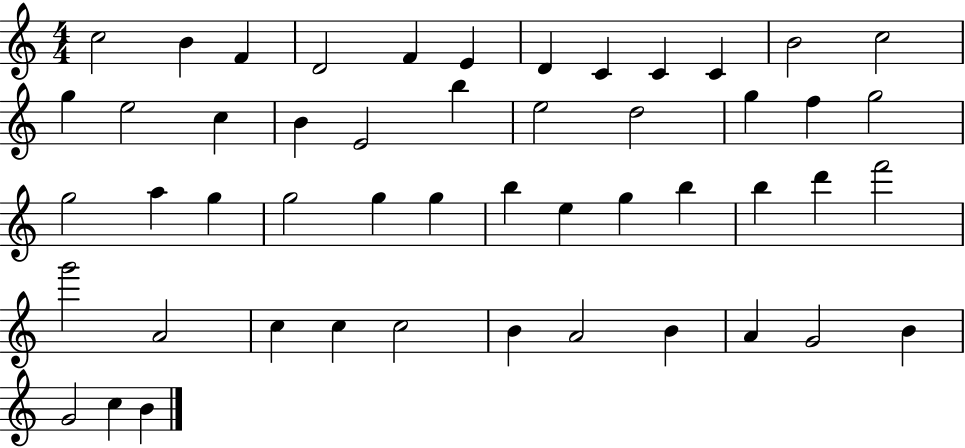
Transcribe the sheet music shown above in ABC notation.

X:1
T:
M:4/4
L:1/8
K:C
c4 B2 F2 | D4 F2 E2 | D2 C2 C2 C2 | B4 c4 |
g2 e4 c2 | B2 E4 b2 | e4 d4 | g2 f2 g4 |
g4 a2 g2 | g4 g2 g2 | b2 e2 g2 b2 | b2 d'2 f'4 |
g'4 A4 | c2 c2 c4 | B2 A4 B2 | A2 G4 B2 |
G4 c2 B2 |]